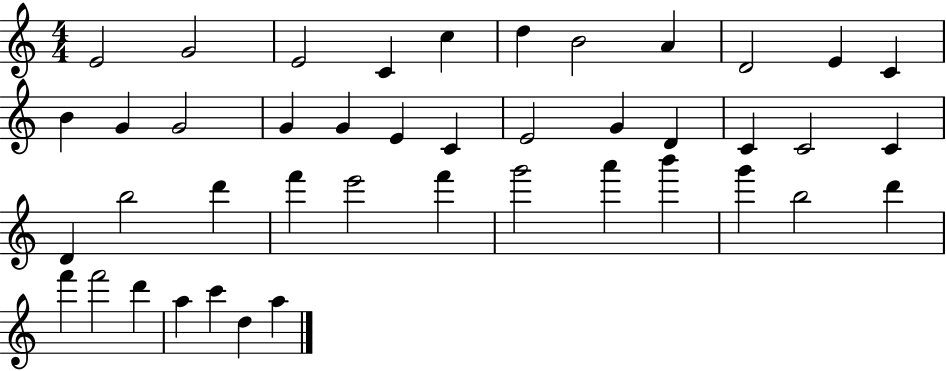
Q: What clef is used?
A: treble